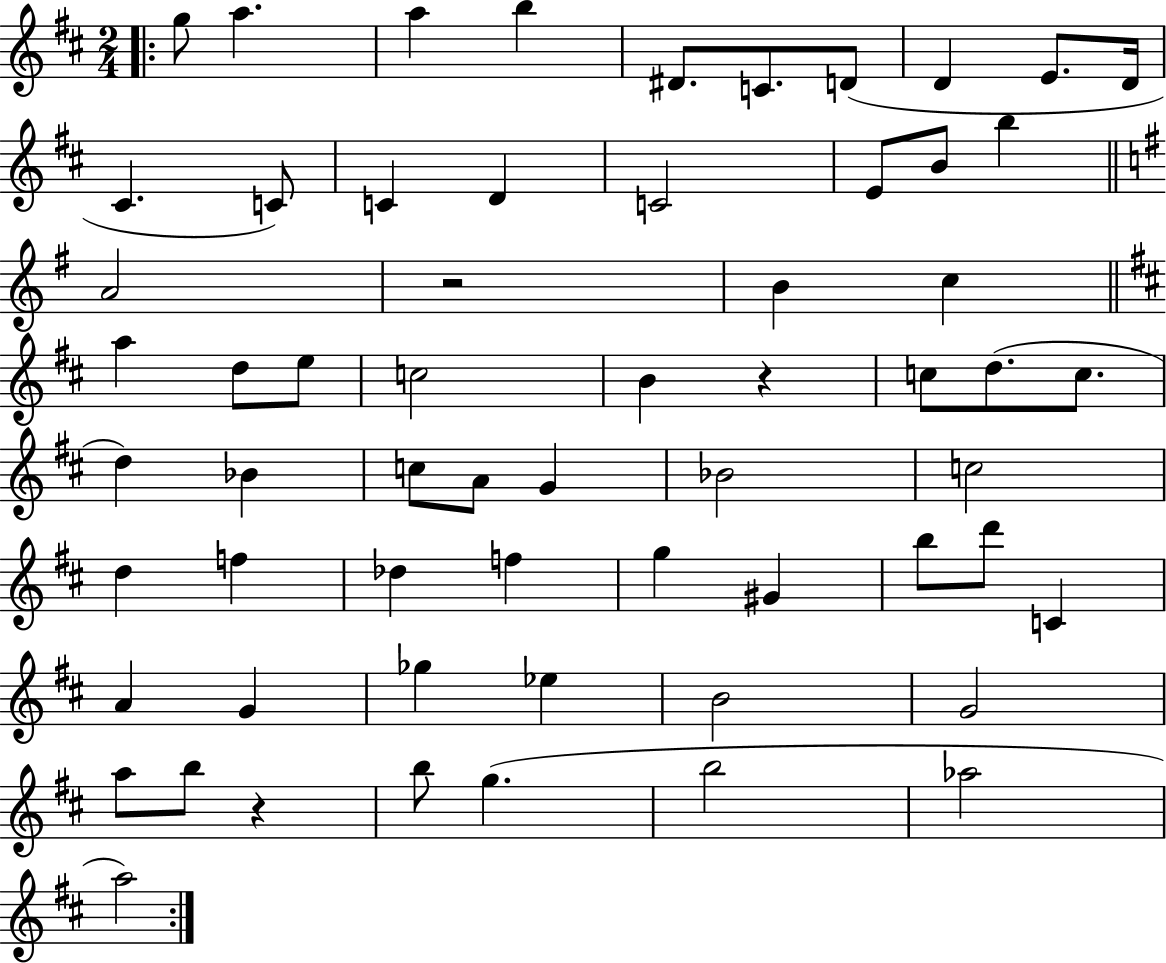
G5/e A5/q. A5/q B5/q D#4/e. C4/e. D4/e D4/q E4/e. D4/s C#4/q. C4/e C4/q D4/q C4/h E4/e B4/e B5/q A4/h R/h B4/q C5/q A5/q D5/e E5/e C5/h B4/q R/q C5/e D5/e. C5/e. D5/q Bb4/q C5/e A4/e G4/q Bb4/h C5/h D5/q F5/q Db5/q F5/q G5/q G#4/q B5/e D6/e C4/q A4/q G4/q Gb5/q Eb5/q B4/h G4/h A5/e B5/e R/q B5/e G5/q. B5/h Ab5/h A5/h